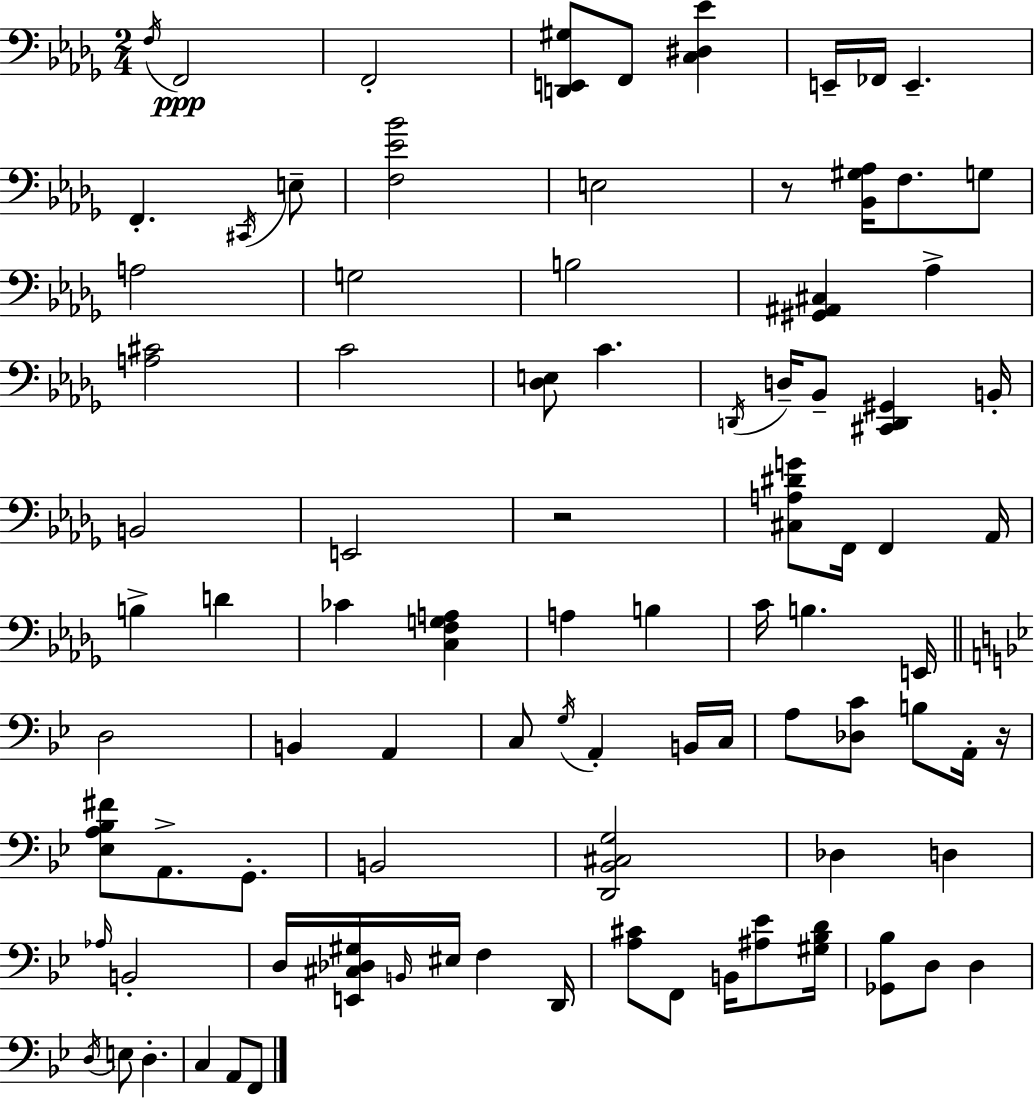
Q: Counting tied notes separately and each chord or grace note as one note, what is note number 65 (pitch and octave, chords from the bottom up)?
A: D3